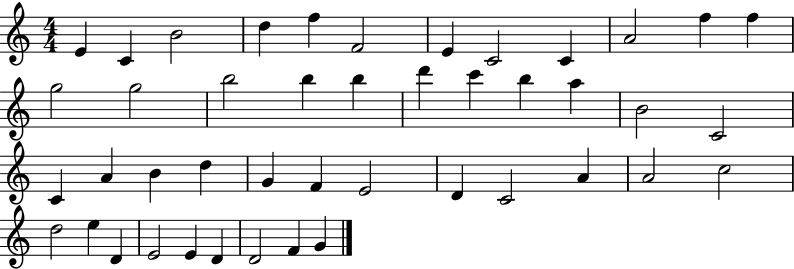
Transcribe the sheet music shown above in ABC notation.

X:1
T:
M:4/4
L:1/8
K:C
E2 C2 B4 | d2 f2 F4 | E2 C4 C2 | A4 f2 f2 |
g4 g4 | b4 b2 b2 | d'2 c'2 b2 a2 | B4 C4 |
C2 A2 B2 d2 | G2 F2 E4 | D2 C4 A2 | A4 c4 |
d4 e2 D2 | E4 E2 D2 | D4 F2 G2 |]